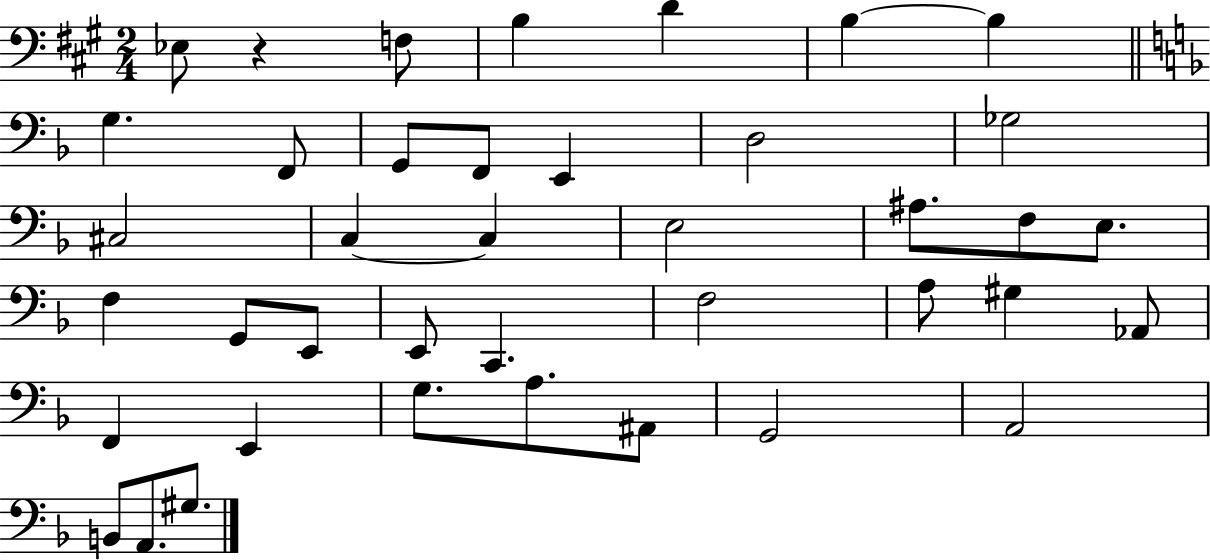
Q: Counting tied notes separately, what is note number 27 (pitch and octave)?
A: A3